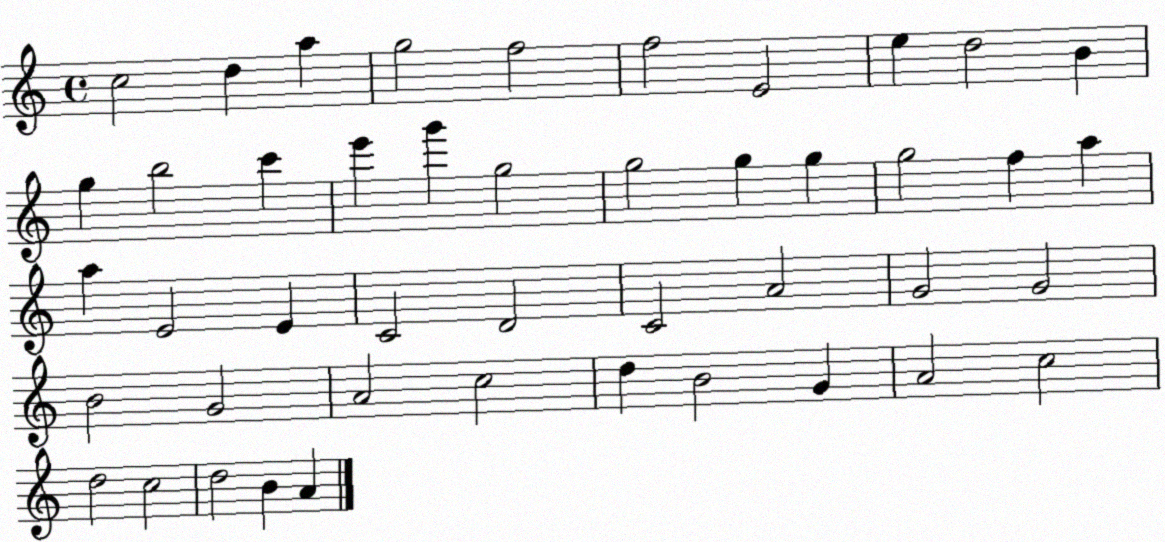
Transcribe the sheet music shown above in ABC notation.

X:1
T:
M:C
L:1/8
K:C
c4 d2 a2 | g4 f4 | f4 E4 | e2 d4 B2 |
g2 b4 c'2 | e'2 g'2 g4 | g4 g2 g2 | g4 f2 a2 |
a2 E4 E2 | C4 D4 | C4 A4 | G4 G4 |
B4 G4 | A4 c4 | d2 B4 G2 | A4 c4 |
d4 c4 | d4 B2 A2 |]